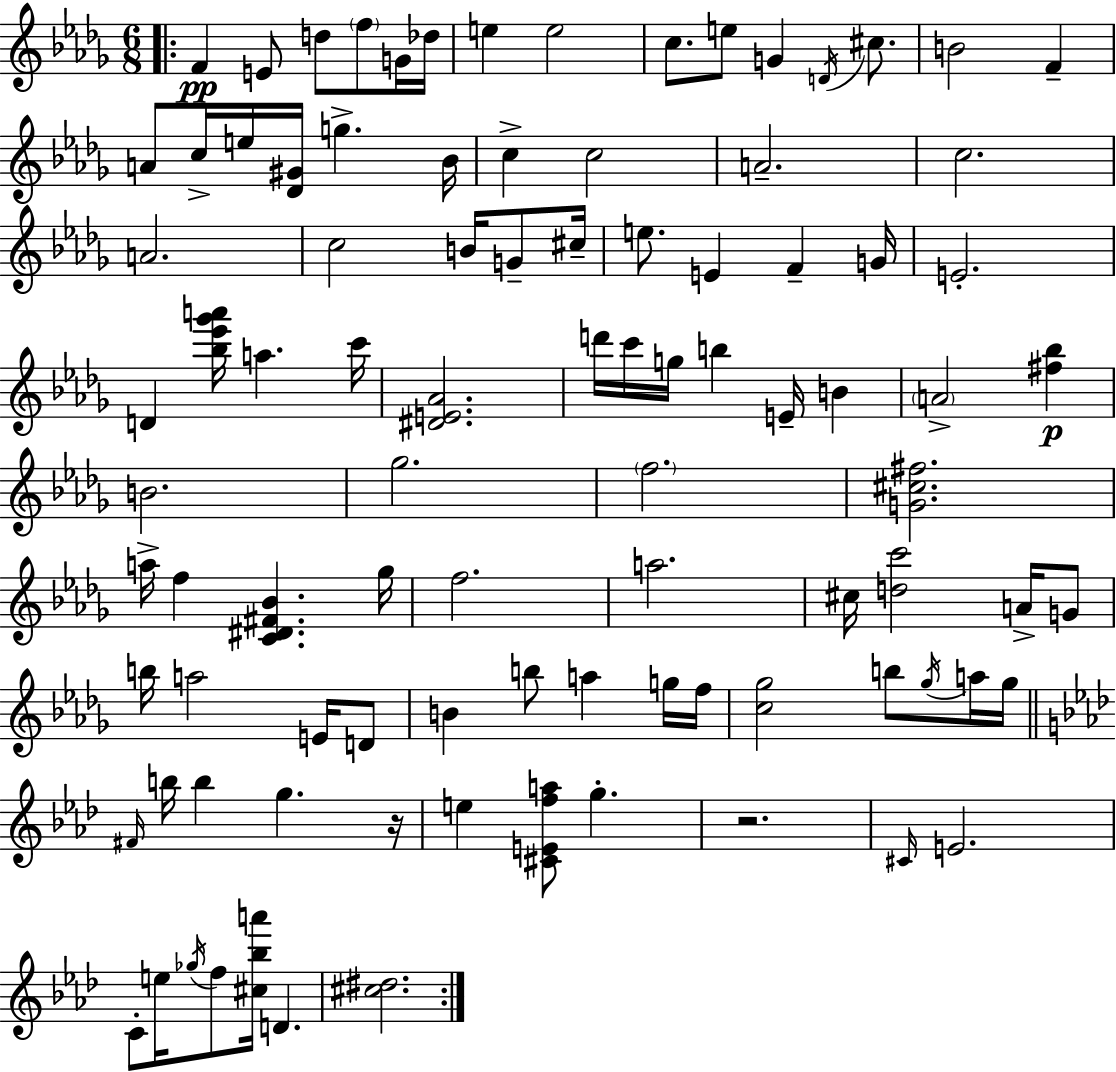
{
  \clef treble
  \numericTimeSignature
  \time 6/8
  \key bes \minor
  \repeat volta 2 { \bar ".|:" f'4\pp e'8 d''8 \parenthesize f''8 g'16 des''16 | e''4 e''2 | c''8. e''8 g'4 \acciaccatura { d'16 } cis''8. | b'2 f'4-- | \break a'8 c''16-> e''16 <des' gis'>16 g''4.-> bes'16 | c''4-> c''2 | a'2.-- | c''2. | \break a'2. | c''2 b'16 g'8-- cis''16-- | e''8. e'4 f'4-- g'16 | e'2.-. | \break d'4 <bes'' ees''' ges''' a'''>16 a''4. c'''16 | <dis' e' aes'>2. | d'''16 c'''16 g''16 b''4 e'16-- b'4 | \parenthesize a'2-> <fis'' bes''>4\p | \break b'2. | ges''2. | \parenthesize f''2. | <g' cis'' fis''>2. | \break a''16-> f''4 <c' dis' fis' bes'>4. ges''16 | f''2. | a''2. | cis''16 <d'' c'''>2 a'16-> g'8 | \break b''16 a''2 e'16 d'8 | b'4 b''8 a''4 g''16 f''16 | <c'' ges''>2 b''8 \acciaccatura { ges''16 } a''16 ges''16 | \bar "||" \break \key aes \major \grace { fis'16 } b''16 b''4 g''4. r16 | e''4 <cis' e' f'' a''>8 g''4.-. | r2. | \grace { cis'16 } e'2. | \break c'8-. e''16 \acciaccatura { ges''16 } f''8 <cis'' bes'' a'''>16 d'4. | <cis'' dis''>2. | }
}